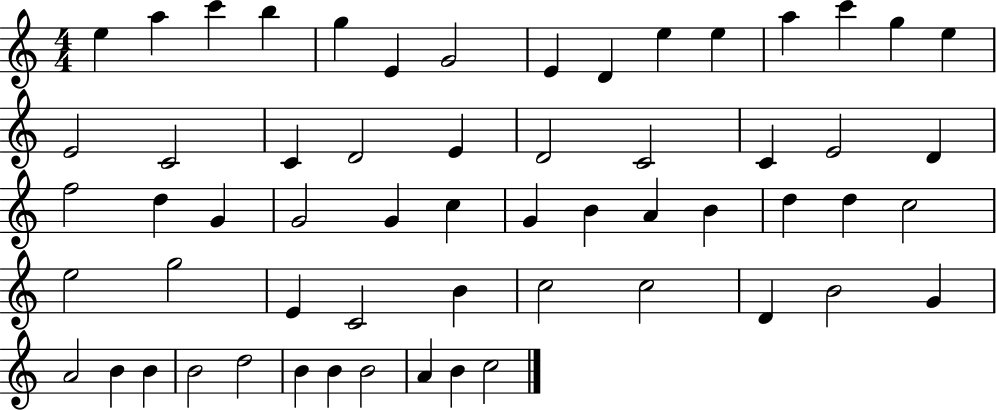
E5/q A5/q C6/q B5/q G5/q E4/q G4/h E4/q D4/q E5/q E5/q A5/q C6/q G5/q E5/q E4/h C4/h C4/q D4/h E4/q D4/h C4/h C4/q E4/h D4/q F5/h D5/q G4/q G4/h G4/q C5/q G4/q B4/q A4/q B4/q D5/q D5/q C5/h E5/h G5/h E4/q C4/h B4/q C5/h C5/h D4/q B4/h G4/q A4/h B4/q B4/q B4/h D5/h B4/q B4/q B4/h A4/q B4/q C5/h